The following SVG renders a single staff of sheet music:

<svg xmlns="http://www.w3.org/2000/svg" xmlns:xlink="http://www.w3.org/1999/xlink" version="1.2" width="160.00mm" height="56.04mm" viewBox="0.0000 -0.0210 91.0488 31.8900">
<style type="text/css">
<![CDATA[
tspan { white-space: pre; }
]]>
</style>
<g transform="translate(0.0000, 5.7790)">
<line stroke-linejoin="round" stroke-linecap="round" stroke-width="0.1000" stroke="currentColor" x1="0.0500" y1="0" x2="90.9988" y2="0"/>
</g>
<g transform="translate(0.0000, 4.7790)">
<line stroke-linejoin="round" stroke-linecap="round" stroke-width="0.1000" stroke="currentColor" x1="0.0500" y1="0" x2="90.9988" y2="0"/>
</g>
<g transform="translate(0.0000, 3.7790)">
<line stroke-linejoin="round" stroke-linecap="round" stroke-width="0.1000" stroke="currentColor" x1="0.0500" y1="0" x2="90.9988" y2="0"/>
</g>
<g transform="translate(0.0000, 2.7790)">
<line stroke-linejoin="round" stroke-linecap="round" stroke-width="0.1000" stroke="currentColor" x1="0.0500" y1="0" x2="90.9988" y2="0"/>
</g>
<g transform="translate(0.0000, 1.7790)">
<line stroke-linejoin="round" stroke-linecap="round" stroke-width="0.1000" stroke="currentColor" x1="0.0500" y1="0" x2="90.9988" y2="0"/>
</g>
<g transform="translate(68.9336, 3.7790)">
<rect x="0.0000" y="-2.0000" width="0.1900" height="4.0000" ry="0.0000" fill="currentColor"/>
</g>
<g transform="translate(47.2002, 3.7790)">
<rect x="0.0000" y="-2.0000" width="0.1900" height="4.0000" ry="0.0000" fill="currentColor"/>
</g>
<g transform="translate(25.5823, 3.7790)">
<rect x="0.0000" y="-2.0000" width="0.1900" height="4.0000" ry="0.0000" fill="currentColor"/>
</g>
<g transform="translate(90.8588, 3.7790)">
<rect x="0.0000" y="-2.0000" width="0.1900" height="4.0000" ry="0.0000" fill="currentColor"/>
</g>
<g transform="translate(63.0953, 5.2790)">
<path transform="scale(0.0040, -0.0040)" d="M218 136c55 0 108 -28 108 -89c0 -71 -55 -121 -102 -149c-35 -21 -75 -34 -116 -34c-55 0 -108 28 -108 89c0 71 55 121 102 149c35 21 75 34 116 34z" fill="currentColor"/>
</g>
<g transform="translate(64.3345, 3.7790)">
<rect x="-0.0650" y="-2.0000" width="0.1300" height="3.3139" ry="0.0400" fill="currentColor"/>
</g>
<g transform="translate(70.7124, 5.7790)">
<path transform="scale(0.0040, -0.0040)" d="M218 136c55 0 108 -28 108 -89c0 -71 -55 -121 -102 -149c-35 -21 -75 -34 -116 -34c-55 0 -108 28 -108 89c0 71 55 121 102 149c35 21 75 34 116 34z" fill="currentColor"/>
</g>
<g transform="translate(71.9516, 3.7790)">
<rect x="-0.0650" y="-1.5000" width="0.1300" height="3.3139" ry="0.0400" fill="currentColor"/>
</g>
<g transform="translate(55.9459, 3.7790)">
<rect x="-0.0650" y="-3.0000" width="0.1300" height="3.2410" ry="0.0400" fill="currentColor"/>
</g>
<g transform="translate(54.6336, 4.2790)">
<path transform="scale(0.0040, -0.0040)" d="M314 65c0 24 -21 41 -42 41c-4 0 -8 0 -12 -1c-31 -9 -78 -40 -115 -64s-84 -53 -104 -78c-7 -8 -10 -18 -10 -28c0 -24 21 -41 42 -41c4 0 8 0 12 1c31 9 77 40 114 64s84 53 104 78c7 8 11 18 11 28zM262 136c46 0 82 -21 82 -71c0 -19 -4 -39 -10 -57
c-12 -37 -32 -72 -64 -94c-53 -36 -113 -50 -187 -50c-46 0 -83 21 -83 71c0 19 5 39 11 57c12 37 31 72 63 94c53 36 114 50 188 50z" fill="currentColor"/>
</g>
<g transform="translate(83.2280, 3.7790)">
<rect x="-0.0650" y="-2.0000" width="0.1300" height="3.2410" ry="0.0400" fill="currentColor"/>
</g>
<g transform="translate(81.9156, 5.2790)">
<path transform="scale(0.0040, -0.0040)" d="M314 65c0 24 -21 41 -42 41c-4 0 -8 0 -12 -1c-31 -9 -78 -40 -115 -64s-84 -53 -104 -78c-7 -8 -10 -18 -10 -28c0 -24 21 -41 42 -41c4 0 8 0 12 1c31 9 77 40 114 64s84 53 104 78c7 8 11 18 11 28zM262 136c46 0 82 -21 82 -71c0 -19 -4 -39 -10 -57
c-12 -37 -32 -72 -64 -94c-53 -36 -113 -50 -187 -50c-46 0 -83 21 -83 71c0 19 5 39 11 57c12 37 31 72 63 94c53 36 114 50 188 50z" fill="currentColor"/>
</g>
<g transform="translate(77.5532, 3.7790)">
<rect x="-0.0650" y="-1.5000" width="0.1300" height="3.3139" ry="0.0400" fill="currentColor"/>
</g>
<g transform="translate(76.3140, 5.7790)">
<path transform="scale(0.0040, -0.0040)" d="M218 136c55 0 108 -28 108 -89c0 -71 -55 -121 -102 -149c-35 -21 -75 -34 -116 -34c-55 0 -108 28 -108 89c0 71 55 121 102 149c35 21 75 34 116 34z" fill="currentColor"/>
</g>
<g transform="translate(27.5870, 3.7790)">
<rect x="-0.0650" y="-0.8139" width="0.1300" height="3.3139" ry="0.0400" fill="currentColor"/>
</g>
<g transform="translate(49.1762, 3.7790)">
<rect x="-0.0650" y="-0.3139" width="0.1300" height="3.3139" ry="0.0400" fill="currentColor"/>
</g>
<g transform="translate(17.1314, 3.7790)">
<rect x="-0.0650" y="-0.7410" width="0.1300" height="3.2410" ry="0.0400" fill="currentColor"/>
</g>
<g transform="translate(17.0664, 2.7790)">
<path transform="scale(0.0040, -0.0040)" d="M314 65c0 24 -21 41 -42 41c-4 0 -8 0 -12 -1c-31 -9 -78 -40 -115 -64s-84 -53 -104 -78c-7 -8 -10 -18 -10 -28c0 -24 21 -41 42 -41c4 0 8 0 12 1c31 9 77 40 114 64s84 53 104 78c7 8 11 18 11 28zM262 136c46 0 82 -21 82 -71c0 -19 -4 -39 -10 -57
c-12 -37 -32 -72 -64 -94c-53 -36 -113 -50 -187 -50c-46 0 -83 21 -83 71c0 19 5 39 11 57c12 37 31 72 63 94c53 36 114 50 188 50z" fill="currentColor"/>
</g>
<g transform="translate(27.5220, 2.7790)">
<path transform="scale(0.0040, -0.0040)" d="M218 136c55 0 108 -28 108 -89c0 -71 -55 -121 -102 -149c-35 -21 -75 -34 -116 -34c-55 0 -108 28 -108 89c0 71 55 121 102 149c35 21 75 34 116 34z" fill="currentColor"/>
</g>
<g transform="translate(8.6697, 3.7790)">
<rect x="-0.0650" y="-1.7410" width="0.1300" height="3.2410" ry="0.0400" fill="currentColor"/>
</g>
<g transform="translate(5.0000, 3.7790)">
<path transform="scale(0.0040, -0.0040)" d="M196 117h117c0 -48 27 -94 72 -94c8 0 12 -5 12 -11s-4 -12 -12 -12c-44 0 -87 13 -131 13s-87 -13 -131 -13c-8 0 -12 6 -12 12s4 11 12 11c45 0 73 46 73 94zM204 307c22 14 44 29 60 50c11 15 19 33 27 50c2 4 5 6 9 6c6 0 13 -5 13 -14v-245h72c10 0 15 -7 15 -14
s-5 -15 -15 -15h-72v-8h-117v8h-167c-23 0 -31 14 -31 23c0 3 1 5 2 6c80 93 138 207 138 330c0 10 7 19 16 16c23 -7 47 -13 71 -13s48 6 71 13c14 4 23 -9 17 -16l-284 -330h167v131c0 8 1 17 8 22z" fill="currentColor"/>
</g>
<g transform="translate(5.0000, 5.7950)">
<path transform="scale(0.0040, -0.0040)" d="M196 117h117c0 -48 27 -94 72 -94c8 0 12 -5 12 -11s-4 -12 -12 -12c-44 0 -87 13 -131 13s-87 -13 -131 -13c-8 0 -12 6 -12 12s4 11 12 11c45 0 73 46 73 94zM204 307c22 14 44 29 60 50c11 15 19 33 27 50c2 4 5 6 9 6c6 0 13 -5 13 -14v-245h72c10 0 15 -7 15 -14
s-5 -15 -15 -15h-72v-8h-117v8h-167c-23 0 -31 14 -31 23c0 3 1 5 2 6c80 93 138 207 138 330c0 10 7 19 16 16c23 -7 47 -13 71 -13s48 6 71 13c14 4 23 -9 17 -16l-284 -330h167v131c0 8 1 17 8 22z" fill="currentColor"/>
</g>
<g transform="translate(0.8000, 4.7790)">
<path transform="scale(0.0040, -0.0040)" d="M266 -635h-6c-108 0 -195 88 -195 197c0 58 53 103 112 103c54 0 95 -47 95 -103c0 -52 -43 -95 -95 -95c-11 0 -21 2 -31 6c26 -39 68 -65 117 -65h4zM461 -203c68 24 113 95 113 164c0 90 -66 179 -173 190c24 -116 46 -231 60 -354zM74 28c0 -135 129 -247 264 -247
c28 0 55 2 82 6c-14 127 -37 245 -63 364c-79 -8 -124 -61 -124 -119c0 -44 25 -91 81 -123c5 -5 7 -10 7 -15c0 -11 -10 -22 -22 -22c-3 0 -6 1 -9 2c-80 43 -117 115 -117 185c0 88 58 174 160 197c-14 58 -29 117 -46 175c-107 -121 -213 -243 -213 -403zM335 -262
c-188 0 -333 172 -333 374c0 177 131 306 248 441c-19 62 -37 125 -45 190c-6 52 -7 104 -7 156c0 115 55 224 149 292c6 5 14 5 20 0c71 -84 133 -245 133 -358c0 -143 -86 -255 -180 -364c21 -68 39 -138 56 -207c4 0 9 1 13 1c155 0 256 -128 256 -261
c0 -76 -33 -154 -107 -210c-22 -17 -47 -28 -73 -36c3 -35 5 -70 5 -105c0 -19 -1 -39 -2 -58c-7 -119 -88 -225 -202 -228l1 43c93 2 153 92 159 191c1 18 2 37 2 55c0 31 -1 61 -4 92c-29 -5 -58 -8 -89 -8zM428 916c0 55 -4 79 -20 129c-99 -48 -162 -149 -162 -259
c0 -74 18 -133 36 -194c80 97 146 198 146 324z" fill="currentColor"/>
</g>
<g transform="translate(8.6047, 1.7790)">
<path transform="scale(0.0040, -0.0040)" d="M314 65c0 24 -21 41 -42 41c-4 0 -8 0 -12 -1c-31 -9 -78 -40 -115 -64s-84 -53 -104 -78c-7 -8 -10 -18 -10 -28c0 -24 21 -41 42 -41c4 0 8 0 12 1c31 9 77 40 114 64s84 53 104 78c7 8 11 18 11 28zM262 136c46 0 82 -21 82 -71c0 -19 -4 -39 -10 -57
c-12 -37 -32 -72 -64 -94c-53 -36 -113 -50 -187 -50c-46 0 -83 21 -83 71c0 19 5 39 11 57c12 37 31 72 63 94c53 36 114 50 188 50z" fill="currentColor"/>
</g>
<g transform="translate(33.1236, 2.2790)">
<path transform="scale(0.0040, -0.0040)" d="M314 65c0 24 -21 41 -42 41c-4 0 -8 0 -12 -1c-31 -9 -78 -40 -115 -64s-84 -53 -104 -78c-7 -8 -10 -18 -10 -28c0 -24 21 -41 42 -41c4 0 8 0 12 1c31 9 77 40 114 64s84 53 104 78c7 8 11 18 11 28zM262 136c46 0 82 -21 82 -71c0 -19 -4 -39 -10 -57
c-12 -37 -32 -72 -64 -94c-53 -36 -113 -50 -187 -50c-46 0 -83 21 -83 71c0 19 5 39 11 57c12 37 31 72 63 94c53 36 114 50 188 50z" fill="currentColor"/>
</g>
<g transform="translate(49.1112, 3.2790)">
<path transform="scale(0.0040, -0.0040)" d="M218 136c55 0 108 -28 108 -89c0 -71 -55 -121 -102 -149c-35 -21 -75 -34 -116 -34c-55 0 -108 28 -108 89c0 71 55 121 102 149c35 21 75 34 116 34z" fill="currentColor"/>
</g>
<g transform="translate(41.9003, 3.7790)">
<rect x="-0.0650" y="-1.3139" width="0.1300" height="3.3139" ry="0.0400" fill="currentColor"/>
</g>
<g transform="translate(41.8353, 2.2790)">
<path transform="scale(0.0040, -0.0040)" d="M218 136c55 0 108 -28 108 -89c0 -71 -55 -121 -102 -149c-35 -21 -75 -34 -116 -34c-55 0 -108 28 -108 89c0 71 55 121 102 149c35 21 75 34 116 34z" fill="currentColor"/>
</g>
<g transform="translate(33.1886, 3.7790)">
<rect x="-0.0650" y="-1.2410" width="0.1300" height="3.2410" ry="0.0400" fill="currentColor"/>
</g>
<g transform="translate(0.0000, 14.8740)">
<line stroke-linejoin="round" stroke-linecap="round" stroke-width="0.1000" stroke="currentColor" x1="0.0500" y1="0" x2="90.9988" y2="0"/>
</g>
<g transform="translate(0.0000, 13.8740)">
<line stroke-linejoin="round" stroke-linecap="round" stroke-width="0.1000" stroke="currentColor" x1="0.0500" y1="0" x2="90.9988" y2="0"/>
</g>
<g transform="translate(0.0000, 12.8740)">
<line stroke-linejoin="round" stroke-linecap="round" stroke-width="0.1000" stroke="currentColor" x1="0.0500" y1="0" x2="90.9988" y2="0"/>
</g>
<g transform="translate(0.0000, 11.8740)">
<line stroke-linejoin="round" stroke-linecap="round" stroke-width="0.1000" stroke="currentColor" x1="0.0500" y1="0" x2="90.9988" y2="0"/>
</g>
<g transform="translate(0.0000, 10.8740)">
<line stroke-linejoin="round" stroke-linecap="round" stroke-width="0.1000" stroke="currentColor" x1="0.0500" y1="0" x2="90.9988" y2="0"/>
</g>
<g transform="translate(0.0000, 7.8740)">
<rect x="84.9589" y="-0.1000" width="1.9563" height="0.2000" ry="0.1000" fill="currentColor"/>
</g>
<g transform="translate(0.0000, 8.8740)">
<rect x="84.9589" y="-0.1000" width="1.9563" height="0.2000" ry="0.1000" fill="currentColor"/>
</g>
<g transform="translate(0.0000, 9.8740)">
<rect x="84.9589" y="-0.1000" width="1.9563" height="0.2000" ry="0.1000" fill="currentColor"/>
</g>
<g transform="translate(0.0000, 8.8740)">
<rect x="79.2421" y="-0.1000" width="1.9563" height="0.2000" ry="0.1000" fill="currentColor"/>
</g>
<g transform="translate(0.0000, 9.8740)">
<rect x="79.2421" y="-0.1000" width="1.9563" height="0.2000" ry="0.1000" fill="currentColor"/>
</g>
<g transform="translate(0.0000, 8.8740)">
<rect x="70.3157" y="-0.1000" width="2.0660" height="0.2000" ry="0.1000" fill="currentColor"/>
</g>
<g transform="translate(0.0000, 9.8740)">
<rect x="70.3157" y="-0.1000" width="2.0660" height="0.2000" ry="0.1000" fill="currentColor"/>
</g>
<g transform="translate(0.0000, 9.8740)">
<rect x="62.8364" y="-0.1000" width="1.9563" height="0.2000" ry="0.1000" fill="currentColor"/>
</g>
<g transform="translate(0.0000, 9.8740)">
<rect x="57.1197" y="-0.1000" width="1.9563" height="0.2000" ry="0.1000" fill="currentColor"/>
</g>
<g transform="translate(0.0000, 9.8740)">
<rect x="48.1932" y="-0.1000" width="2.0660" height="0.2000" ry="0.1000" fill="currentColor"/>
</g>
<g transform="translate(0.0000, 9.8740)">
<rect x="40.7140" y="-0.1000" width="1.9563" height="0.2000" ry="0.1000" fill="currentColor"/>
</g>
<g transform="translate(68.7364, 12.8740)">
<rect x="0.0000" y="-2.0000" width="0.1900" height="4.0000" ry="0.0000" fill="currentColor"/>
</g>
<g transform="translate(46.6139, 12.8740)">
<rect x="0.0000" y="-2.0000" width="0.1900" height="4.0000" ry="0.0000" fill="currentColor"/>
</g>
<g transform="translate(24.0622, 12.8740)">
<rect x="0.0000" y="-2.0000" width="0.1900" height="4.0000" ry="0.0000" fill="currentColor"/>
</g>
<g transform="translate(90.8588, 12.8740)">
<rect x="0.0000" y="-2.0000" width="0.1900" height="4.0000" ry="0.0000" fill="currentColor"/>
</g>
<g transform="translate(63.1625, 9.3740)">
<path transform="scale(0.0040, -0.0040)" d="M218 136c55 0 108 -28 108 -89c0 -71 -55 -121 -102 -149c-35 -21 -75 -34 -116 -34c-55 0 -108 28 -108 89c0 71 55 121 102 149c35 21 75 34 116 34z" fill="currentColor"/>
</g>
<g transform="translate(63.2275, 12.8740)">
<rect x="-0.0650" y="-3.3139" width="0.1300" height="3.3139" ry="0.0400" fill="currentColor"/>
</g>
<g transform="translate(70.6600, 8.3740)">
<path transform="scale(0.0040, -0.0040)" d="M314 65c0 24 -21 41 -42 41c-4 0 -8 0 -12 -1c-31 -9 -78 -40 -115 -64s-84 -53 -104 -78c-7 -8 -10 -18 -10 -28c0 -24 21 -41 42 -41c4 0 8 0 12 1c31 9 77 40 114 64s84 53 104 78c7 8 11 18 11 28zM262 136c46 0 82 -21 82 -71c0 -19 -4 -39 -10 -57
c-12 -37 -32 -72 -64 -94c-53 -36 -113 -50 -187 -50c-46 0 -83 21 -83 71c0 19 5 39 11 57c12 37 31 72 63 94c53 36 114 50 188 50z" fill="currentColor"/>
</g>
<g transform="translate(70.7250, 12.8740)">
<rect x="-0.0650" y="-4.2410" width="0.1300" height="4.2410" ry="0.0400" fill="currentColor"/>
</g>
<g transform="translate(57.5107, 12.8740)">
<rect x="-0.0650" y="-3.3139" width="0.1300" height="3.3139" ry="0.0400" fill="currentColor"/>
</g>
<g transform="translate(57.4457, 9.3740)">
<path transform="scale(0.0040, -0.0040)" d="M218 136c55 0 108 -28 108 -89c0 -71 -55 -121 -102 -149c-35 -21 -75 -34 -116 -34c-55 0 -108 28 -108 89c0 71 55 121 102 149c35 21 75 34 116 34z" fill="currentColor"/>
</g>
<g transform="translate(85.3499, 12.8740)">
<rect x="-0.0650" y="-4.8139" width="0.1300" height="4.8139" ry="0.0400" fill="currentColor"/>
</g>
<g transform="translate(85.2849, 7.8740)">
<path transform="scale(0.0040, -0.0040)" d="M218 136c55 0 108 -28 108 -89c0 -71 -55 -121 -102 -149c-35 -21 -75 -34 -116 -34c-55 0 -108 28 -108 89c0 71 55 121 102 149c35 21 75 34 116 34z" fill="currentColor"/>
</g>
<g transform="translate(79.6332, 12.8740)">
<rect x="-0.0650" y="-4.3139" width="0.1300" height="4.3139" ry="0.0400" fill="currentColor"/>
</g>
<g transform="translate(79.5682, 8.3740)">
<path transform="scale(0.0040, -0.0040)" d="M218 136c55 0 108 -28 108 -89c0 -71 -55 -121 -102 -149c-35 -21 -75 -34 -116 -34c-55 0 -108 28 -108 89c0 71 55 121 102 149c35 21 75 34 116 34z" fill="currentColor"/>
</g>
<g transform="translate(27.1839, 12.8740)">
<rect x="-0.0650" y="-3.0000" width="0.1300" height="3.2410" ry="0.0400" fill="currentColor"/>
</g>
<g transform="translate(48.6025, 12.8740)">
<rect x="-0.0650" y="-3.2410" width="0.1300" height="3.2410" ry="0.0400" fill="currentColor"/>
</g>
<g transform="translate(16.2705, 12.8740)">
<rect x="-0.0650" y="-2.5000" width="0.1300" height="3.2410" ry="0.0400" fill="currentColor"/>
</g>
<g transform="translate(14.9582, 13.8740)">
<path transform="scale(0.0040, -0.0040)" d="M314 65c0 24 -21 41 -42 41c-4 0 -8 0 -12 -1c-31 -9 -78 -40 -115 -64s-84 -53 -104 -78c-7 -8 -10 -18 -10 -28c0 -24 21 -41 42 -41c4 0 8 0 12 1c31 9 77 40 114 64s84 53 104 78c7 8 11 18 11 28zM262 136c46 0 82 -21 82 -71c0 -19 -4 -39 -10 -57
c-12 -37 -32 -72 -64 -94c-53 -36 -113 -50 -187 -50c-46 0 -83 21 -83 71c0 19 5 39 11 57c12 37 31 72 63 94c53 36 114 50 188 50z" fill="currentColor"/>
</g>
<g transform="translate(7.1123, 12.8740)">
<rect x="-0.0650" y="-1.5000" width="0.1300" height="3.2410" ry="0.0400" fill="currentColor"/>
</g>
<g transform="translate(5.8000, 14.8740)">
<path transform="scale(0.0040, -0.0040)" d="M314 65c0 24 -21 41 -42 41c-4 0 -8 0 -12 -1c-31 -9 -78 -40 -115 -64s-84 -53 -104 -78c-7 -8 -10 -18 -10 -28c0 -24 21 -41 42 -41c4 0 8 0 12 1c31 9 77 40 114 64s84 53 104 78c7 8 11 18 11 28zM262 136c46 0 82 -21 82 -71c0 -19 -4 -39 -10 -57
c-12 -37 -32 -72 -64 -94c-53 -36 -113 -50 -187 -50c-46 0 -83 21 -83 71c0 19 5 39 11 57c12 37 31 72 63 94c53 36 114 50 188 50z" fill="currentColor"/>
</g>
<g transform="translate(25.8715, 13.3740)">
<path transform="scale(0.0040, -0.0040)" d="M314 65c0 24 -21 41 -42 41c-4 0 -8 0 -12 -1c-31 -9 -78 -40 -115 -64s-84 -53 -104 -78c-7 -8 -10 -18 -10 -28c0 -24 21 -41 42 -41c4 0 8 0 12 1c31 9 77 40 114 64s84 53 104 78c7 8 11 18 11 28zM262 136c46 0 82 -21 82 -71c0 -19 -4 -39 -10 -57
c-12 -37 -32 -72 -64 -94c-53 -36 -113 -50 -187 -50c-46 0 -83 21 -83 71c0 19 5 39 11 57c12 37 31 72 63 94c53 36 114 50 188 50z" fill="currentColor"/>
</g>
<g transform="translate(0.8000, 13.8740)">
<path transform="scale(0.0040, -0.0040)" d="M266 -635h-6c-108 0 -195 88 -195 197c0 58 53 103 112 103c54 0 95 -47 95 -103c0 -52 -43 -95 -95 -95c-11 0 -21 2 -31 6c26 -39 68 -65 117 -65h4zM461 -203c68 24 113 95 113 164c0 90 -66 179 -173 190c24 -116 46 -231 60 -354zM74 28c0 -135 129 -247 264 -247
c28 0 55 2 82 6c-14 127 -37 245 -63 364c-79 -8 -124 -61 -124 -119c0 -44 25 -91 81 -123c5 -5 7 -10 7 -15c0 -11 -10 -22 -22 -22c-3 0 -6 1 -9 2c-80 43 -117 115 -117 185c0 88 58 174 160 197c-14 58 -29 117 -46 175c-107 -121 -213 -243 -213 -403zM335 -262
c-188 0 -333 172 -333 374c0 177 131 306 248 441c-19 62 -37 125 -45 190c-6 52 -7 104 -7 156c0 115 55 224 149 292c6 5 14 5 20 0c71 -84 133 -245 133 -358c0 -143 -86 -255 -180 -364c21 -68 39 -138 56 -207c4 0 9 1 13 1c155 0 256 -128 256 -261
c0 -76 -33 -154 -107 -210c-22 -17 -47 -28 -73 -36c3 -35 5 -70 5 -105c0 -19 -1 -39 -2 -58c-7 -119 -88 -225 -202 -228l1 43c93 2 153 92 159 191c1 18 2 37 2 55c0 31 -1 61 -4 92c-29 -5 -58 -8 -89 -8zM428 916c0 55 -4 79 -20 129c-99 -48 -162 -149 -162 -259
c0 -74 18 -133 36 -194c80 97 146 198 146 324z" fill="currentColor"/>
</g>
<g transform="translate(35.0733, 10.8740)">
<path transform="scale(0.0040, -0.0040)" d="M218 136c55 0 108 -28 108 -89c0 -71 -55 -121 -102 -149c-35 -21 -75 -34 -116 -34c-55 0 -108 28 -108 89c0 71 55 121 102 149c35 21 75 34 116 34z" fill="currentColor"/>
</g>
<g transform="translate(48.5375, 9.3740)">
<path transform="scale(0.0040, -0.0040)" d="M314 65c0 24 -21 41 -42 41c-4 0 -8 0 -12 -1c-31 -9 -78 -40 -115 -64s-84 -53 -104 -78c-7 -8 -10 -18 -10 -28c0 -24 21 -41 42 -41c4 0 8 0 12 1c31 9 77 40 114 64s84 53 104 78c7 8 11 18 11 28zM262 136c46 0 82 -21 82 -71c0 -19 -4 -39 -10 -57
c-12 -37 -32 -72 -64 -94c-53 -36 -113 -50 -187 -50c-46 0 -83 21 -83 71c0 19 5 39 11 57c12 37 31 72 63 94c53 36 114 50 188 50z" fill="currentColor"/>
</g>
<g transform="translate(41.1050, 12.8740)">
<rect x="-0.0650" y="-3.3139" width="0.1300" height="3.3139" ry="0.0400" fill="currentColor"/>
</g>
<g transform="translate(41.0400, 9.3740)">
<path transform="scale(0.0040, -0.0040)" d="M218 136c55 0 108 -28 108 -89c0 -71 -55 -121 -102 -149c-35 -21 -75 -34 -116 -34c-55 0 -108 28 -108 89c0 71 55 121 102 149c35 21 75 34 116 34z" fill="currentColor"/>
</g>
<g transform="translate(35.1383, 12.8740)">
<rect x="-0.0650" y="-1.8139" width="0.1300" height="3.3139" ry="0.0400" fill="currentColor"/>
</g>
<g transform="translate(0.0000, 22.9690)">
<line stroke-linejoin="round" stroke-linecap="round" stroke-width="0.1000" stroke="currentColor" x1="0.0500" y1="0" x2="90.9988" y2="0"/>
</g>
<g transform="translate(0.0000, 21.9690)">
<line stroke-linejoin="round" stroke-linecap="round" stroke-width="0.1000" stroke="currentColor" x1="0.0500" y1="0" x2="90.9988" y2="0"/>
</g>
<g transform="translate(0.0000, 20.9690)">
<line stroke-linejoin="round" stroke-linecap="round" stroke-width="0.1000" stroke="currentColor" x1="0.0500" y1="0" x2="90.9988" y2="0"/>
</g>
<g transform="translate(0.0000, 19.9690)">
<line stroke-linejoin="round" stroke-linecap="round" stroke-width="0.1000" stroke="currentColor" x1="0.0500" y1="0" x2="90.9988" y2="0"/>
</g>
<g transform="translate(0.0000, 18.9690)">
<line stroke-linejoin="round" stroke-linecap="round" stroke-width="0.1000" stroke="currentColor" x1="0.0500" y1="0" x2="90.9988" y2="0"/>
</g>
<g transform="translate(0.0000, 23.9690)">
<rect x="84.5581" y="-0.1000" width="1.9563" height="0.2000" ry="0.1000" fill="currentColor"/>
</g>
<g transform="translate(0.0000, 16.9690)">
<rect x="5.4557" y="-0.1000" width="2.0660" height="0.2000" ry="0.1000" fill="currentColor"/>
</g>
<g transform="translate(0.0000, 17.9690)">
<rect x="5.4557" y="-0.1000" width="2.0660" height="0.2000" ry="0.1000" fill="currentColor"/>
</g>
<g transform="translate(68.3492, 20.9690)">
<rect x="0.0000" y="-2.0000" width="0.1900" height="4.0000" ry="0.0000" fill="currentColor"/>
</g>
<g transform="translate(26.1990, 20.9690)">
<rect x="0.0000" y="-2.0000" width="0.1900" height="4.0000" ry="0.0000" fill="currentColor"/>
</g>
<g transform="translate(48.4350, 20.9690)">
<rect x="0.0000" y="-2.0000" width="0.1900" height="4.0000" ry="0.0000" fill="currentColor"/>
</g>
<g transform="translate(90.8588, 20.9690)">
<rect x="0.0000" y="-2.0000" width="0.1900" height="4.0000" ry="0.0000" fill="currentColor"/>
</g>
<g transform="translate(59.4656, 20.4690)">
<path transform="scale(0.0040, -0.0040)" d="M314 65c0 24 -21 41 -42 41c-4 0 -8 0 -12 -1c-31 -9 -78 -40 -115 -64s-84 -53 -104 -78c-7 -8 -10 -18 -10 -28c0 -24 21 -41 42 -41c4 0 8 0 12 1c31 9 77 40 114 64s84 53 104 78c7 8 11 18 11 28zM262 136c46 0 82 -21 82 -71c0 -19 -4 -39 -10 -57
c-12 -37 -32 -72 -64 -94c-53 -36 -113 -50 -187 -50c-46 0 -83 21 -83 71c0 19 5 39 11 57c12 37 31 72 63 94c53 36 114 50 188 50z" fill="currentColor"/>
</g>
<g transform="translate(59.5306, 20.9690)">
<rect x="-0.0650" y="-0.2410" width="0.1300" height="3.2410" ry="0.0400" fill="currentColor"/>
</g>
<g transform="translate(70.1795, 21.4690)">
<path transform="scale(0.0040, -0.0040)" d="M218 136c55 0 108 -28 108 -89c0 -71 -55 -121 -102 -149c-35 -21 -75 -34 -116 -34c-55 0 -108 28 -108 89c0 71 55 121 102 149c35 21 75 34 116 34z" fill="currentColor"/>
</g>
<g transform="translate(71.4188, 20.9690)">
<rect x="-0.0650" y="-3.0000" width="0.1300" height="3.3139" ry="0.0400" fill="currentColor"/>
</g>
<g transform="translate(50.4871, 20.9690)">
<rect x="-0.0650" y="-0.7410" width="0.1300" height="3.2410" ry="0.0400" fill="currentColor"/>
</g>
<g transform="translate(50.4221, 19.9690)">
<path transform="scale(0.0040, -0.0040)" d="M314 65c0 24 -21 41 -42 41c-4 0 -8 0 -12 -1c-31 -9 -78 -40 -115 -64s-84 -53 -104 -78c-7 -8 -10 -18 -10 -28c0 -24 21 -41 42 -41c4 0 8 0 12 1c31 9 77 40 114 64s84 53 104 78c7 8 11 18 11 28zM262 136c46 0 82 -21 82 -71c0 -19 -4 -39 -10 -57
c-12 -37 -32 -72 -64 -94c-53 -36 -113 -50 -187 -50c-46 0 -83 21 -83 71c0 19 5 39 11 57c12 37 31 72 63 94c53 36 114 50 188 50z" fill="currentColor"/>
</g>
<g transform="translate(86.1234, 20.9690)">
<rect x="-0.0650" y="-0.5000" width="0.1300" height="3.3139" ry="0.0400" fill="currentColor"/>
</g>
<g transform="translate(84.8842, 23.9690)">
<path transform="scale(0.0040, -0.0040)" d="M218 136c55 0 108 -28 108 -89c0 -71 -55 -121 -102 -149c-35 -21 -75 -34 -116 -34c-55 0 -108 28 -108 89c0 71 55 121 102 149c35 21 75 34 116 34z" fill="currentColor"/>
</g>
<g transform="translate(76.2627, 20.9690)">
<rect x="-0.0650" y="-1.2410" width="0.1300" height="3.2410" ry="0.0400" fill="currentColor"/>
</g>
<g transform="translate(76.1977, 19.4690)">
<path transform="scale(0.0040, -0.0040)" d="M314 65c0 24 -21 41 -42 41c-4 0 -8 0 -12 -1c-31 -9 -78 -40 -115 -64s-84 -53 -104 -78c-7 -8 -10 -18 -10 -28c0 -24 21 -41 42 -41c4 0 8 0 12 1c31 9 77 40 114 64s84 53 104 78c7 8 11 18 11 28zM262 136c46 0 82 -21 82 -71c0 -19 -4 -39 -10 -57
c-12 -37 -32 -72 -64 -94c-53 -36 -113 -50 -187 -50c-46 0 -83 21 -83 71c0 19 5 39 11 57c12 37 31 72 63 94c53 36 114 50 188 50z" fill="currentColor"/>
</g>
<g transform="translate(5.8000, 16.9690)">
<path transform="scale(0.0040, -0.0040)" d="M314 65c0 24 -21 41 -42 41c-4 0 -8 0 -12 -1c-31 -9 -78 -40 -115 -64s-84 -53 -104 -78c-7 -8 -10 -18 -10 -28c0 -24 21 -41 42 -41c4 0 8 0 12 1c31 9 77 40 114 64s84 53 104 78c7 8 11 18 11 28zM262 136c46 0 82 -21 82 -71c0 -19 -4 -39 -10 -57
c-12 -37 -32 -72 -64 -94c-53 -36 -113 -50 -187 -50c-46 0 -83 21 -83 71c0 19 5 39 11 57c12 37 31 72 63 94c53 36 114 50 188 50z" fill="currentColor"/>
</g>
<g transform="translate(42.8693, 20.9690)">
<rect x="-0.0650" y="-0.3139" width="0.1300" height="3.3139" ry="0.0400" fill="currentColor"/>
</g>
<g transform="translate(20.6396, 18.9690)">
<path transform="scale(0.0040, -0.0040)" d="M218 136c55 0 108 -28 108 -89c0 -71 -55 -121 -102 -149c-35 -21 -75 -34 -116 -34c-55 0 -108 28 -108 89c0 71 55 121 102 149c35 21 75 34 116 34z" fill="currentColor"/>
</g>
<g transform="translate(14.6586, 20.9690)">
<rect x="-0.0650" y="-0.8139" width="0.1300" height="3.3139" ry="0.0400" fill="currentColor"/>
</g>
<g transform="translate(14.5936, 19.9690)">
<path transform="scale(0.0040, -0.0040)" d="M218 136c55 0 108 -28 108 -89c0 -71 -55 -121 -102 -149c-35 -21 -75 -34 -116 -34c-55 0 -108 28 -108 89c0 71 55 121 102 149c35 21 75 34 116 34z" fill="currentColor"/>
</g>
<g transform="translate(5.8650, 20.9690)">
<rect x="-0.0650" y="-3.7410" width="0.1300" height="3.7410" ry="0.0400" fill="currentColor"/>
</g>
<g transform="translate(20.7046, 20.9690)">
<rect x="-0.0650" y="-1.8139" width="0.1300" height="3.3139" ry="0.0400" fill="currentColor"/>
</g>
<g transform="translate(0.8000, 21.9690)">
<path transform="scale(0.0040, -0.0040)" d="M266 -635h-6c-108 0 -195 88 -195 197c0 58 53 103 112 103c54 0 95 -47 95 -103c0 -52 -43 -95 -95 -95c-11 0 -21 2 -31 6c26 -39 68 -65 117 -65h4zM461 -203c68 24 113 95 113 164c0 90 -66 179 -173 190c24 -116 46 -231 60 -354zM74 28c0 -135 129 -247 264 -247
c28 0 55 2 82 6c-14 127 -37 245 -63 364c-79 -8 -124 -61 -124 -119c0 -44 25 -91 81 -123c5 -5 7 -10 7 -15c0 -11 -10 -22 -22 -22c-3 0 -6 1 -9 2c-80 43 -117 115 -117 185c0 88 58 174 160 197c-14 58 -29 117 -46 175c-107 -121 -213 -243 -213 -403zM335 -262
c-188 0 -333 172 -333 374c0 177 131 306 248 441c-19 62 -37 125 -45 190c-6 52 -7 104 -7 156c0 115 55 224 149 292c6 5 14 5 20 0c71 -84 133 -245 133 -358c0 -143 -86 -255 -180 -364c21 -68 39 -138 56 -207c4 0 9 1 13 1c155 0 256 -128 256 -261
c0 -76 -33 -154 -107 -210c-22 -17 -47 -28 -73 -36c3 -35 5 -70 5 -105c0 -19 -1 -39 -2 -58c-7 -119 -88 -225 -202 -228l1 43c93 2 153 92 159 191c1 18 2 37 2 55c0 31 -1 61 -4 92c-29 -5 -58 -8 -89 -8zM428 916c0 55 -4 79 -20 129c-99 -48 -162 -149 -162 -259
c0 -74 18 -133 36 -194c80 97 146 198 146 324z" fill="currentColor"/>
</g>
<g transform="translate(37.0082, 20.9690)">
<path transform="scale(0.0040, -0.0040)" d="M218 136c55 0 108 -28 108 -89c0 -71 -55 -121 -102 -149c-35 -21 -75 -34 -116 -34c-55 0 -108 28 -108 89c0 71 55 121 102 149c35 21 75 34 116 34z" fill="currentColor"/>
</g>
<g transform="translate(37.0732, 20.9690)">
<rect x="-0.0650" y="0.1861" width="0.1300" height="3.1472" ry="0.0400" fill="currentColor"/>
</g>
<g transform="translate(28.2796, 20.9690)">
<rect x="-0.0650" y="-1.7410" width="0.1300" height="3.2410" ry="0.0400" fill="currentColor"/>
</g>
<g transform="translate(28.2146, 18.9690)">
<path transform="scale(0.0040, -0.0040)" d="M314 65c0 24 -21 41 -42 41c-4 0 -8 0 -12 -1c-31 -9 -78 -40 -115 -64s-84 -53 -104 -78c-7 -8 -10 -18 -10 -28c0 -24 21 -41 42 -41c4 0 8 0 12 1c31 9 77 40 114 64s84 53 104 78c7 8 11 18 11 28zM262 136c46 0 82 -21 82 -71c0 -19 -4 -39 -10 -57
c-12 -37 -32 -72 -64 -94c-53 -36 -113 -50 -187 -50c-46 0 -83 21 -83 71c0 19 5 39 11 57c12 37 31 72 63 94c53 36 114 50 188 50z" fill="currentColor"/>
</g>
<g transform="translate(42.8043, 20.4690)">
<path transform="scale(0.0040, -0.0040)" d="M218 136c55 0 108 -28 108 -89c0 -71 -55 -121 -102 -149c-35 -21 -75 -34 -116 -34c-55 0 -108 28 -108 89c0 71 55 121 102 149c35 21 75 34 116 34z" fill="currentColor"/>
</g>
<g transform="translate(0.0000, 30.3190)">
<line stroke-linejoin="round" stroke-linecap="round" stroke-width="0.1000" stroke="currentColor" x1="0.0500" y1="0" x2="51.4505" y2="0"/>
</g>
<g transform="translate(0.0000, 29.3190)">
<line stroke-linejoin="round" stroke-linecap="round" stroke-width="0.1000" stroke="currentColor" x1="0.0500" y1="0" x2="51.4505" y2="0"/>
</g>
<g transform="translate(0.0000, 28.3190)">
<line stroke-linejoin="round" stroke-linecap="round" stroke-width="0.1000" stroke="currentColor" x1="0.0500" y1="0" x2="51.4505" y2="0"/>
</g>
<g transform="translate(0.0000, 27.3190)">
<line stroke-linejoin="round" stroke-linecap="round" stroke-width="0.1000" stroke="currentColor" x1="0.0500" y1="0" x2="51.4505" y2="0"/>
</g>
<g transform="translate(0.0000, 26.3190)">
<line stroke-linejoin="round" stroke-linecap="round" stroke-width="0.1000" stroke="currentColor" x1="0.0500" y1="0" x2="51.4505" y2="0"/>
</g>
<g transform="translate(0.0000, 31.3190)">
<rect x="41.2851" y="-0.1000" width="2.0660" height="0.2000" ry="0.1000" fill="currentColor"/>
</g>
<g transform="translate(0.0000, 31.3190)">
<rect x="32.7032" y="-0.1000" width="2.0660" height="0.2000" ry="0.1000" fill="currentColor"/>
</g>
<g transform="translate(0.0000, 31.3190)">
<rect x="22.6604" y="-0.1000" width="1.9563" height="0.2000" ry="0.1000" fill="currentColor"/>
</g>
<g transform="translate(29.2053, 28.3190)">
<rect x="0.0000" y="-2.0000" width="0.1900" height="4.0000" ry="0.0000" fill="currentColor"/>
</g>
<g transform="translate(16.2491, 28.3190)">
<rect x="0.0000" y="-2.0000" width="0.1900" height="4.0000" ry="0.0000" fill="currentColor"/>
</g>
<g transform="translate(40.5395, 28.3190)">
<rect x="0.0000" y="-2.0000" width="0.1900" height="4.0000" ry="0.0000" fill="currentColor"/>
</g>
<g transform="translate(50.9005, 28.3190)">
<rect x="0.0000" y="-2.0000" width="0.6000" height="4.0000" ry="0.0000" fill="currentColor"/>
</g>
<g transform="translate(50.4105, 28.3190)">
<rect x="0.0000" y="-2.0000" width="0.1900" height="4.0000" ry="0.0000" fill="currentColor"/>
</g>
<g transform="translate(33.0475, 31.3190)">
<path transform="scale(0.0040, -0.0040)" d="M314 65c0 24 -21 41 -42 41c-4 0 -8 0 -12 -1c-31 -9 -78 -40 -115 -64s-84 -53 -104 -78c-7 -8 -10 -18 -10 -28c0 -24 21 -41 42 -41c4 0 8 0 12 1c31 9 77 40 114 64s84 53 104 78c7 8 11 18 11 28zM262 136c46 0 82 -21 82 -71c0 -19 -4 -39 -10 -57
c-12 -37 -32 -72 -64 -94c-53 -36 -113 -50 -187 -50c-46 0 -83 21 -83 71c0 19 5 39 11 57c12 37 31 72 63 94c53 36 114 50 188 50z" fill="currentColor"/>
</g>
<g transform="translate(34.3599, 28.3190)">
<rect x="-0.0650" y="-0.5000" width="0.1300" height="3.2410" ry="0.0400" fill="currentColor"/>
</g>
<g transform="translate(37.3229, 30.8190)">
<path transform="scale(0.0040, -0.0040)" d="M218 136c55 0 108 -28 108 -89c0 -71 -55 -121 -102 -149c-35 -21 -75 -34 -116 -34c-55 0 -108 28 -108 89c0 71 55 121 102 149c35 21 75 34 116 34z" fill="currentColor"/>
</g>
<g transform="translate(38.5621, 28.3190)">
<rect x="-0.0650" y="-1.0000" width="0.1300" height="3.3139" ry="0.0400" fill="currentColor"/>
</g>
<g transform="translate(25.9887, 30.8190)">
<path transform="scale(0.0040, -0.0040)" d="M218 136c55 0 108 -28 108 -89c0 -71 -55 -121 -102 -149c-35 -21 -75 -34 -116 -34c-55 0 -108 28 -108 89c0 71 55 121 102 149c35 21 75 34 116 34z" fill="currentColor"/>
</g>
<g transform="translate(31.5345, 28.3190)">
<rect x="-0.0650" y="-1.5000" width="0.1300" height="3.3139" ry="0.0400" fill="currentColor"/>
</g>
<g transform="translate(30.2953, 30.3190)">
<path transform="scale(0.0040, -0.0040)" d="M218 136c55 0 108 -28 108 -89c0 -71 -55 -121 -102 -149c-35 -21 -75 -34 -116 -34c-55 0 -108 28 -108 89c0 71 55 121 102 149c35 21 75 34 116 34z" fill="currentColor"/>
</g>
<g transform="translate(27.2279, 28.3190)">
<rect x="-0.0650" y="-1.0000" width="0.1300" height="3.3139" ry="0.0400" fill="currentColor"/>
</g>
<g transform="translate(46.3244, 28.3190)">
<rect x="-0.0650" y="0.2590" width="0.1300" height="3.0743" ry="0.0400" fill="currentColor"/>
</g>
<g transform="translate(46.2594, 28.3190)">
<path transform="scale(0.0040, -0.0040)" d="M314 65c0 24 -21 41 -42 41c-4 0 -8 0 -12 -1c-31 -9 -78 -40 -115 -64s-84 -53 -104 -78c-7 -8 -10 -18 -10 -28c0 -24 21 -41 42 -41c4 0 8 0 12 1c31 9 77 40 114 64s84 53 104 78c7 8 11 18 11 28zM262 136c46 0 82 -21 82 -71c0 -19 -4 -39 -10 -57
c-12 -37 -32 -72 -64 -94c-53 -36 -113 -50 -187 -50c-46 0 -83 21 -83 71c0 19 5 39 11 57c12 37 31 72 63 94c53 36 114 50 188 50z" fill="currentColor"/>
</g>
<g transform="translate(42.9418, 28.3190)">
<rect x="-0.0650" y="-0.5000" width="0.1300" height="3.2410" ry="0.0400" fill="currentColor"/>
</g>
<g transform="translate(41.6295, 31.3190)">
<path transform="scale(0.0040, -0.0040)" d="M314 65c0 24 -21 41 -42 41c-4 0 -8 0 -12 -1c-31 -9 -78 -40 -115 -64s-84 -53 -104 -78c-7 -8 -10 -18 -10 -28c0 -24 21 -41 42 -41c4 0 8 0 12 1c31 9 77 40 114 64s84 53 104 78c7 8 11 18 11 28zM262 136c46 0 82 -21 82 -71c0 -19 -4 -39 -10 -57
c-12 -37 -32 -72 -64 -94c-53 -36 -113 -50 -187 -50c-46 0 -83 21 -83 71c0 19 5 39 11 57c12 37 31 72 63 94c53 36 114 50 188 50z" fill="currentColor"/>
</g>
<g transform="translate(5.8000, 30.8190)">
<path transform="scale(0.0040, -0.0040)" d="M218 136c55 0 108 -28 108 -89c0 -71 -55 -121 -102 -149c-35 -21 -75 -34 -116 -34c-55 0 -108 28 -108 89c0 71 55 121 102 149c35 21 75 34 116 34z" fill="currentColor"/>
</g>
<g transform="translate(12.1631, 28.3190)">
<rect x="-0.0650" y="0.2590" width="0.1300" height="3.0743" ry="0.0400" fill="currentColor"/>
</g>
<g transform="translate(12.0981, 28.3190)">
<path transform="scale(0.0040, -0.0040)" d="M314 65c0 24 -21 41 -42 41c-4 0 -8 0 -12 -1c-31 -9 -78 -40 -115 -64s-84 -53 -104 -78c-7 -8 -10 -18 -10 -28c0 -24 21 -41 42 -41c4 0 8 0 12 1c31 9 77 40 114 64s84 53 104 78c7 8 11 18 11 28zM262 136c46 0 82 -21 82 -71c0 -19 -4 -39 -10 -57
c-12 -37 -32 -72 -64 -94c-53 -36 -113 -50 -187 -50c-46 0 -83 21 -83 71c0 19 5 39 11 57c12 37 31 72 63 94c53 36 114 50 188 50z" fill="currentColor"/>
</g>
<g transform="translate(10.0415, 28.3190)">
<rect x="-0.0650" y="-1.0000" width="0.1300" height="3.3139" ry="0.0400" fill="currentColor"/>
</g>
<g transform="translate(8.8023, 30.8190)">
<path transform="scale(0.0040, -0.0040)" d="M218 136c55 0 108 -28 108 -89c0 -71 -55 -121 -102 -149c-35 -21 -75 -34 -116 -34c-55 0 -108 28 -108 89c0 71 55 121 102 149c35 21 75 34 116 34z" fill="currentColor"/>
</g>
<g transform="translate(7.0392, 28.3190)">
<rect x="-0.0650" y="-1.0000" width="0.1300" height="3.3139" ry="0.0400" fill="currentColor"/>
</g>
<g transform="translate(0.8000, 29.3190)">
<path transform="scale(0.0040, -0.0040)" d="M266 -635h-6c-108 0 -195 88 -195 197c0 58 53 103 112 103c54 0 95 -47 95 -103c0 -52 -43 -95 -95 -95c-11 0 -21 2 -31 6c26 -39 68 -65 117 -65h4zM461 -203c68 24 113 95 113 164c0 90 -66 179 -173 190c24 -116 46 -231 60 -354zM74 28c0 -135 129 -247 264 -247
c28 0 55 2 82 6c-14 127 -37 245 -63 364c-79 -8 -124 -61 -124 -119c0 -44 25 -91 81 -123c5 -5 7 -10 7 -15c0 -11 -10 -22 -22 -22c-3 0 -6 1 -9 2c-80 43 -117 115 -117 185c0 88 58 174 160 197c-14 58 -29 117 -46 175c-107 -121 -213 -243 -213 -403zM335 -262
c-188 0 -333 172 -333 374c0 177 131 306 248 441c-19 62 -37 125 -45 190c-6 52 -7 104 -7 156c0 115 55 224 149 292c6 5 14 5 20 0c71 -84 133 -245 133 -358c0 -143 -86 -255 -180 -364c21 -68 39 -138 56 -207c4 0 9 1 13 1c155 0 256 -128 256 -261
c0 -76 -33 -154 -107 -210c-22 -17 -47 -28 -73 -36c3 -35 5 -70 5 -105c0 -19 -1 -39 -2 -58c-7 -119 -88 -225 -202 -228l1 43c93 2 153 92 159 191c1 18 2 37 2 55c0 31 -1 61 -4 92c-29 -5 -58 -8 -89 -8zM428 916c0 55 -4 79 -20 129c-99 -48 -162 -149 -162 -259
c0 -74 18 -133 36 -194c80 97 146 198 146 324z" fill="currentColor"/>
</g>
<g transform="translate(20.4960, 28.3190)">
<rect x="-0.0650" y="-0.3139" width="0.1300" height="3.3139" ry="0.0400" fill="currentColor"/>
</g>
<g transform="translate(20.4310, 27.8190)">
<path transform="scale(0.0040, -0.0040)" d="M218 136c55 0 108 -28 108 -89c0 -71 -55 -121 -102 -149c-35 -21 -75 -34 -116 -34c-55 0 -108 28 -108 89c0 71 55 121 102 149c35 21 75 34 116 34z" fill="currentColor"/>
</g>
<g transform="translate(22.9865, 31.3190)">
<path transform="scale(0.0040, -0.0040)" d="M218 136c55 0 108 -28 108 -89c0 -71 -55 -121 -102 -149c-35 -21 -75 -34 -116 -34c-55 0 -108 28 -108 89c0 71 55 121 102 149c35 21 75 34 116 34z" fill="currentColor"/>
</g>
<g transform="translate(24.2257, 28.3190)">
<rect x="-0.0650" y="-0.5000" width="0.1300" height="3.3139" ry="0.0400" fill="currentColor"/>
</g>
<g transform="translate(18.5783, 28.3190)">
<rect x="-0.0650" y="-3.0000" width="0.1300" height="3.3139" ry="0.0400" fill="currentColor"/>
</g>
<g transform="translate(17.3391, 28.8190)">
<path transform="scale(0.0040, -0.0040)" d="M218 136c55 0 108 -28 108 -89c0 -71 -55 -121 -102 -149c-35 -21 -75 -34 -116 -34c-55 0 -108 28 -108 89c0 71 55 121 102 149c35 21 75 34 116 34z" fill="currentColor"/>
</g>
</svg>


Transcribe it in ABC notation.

X:1
T:
M:4/4
L:1/8
K:C
f4 d4 | d2 e4 e2 | c2 A4 F2 | E2 E2 F4 |
E4 G4 | A4 f2 b2 | b4 b2 b2 | d'4 d'2 e'2 |
c'4 d2 f2 | f4 B2 c2 | d4 c4 | A2 e4 C2 |
D2 D2 B4 | A2 c2 C2 D2 | E2 C4 D2 | C4 B4 |]